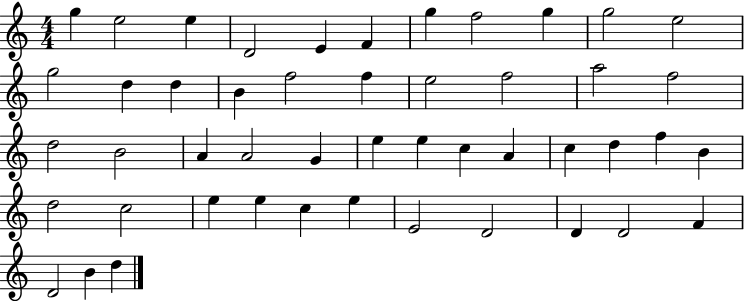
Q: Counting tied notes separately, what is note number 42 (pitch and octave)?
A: D4